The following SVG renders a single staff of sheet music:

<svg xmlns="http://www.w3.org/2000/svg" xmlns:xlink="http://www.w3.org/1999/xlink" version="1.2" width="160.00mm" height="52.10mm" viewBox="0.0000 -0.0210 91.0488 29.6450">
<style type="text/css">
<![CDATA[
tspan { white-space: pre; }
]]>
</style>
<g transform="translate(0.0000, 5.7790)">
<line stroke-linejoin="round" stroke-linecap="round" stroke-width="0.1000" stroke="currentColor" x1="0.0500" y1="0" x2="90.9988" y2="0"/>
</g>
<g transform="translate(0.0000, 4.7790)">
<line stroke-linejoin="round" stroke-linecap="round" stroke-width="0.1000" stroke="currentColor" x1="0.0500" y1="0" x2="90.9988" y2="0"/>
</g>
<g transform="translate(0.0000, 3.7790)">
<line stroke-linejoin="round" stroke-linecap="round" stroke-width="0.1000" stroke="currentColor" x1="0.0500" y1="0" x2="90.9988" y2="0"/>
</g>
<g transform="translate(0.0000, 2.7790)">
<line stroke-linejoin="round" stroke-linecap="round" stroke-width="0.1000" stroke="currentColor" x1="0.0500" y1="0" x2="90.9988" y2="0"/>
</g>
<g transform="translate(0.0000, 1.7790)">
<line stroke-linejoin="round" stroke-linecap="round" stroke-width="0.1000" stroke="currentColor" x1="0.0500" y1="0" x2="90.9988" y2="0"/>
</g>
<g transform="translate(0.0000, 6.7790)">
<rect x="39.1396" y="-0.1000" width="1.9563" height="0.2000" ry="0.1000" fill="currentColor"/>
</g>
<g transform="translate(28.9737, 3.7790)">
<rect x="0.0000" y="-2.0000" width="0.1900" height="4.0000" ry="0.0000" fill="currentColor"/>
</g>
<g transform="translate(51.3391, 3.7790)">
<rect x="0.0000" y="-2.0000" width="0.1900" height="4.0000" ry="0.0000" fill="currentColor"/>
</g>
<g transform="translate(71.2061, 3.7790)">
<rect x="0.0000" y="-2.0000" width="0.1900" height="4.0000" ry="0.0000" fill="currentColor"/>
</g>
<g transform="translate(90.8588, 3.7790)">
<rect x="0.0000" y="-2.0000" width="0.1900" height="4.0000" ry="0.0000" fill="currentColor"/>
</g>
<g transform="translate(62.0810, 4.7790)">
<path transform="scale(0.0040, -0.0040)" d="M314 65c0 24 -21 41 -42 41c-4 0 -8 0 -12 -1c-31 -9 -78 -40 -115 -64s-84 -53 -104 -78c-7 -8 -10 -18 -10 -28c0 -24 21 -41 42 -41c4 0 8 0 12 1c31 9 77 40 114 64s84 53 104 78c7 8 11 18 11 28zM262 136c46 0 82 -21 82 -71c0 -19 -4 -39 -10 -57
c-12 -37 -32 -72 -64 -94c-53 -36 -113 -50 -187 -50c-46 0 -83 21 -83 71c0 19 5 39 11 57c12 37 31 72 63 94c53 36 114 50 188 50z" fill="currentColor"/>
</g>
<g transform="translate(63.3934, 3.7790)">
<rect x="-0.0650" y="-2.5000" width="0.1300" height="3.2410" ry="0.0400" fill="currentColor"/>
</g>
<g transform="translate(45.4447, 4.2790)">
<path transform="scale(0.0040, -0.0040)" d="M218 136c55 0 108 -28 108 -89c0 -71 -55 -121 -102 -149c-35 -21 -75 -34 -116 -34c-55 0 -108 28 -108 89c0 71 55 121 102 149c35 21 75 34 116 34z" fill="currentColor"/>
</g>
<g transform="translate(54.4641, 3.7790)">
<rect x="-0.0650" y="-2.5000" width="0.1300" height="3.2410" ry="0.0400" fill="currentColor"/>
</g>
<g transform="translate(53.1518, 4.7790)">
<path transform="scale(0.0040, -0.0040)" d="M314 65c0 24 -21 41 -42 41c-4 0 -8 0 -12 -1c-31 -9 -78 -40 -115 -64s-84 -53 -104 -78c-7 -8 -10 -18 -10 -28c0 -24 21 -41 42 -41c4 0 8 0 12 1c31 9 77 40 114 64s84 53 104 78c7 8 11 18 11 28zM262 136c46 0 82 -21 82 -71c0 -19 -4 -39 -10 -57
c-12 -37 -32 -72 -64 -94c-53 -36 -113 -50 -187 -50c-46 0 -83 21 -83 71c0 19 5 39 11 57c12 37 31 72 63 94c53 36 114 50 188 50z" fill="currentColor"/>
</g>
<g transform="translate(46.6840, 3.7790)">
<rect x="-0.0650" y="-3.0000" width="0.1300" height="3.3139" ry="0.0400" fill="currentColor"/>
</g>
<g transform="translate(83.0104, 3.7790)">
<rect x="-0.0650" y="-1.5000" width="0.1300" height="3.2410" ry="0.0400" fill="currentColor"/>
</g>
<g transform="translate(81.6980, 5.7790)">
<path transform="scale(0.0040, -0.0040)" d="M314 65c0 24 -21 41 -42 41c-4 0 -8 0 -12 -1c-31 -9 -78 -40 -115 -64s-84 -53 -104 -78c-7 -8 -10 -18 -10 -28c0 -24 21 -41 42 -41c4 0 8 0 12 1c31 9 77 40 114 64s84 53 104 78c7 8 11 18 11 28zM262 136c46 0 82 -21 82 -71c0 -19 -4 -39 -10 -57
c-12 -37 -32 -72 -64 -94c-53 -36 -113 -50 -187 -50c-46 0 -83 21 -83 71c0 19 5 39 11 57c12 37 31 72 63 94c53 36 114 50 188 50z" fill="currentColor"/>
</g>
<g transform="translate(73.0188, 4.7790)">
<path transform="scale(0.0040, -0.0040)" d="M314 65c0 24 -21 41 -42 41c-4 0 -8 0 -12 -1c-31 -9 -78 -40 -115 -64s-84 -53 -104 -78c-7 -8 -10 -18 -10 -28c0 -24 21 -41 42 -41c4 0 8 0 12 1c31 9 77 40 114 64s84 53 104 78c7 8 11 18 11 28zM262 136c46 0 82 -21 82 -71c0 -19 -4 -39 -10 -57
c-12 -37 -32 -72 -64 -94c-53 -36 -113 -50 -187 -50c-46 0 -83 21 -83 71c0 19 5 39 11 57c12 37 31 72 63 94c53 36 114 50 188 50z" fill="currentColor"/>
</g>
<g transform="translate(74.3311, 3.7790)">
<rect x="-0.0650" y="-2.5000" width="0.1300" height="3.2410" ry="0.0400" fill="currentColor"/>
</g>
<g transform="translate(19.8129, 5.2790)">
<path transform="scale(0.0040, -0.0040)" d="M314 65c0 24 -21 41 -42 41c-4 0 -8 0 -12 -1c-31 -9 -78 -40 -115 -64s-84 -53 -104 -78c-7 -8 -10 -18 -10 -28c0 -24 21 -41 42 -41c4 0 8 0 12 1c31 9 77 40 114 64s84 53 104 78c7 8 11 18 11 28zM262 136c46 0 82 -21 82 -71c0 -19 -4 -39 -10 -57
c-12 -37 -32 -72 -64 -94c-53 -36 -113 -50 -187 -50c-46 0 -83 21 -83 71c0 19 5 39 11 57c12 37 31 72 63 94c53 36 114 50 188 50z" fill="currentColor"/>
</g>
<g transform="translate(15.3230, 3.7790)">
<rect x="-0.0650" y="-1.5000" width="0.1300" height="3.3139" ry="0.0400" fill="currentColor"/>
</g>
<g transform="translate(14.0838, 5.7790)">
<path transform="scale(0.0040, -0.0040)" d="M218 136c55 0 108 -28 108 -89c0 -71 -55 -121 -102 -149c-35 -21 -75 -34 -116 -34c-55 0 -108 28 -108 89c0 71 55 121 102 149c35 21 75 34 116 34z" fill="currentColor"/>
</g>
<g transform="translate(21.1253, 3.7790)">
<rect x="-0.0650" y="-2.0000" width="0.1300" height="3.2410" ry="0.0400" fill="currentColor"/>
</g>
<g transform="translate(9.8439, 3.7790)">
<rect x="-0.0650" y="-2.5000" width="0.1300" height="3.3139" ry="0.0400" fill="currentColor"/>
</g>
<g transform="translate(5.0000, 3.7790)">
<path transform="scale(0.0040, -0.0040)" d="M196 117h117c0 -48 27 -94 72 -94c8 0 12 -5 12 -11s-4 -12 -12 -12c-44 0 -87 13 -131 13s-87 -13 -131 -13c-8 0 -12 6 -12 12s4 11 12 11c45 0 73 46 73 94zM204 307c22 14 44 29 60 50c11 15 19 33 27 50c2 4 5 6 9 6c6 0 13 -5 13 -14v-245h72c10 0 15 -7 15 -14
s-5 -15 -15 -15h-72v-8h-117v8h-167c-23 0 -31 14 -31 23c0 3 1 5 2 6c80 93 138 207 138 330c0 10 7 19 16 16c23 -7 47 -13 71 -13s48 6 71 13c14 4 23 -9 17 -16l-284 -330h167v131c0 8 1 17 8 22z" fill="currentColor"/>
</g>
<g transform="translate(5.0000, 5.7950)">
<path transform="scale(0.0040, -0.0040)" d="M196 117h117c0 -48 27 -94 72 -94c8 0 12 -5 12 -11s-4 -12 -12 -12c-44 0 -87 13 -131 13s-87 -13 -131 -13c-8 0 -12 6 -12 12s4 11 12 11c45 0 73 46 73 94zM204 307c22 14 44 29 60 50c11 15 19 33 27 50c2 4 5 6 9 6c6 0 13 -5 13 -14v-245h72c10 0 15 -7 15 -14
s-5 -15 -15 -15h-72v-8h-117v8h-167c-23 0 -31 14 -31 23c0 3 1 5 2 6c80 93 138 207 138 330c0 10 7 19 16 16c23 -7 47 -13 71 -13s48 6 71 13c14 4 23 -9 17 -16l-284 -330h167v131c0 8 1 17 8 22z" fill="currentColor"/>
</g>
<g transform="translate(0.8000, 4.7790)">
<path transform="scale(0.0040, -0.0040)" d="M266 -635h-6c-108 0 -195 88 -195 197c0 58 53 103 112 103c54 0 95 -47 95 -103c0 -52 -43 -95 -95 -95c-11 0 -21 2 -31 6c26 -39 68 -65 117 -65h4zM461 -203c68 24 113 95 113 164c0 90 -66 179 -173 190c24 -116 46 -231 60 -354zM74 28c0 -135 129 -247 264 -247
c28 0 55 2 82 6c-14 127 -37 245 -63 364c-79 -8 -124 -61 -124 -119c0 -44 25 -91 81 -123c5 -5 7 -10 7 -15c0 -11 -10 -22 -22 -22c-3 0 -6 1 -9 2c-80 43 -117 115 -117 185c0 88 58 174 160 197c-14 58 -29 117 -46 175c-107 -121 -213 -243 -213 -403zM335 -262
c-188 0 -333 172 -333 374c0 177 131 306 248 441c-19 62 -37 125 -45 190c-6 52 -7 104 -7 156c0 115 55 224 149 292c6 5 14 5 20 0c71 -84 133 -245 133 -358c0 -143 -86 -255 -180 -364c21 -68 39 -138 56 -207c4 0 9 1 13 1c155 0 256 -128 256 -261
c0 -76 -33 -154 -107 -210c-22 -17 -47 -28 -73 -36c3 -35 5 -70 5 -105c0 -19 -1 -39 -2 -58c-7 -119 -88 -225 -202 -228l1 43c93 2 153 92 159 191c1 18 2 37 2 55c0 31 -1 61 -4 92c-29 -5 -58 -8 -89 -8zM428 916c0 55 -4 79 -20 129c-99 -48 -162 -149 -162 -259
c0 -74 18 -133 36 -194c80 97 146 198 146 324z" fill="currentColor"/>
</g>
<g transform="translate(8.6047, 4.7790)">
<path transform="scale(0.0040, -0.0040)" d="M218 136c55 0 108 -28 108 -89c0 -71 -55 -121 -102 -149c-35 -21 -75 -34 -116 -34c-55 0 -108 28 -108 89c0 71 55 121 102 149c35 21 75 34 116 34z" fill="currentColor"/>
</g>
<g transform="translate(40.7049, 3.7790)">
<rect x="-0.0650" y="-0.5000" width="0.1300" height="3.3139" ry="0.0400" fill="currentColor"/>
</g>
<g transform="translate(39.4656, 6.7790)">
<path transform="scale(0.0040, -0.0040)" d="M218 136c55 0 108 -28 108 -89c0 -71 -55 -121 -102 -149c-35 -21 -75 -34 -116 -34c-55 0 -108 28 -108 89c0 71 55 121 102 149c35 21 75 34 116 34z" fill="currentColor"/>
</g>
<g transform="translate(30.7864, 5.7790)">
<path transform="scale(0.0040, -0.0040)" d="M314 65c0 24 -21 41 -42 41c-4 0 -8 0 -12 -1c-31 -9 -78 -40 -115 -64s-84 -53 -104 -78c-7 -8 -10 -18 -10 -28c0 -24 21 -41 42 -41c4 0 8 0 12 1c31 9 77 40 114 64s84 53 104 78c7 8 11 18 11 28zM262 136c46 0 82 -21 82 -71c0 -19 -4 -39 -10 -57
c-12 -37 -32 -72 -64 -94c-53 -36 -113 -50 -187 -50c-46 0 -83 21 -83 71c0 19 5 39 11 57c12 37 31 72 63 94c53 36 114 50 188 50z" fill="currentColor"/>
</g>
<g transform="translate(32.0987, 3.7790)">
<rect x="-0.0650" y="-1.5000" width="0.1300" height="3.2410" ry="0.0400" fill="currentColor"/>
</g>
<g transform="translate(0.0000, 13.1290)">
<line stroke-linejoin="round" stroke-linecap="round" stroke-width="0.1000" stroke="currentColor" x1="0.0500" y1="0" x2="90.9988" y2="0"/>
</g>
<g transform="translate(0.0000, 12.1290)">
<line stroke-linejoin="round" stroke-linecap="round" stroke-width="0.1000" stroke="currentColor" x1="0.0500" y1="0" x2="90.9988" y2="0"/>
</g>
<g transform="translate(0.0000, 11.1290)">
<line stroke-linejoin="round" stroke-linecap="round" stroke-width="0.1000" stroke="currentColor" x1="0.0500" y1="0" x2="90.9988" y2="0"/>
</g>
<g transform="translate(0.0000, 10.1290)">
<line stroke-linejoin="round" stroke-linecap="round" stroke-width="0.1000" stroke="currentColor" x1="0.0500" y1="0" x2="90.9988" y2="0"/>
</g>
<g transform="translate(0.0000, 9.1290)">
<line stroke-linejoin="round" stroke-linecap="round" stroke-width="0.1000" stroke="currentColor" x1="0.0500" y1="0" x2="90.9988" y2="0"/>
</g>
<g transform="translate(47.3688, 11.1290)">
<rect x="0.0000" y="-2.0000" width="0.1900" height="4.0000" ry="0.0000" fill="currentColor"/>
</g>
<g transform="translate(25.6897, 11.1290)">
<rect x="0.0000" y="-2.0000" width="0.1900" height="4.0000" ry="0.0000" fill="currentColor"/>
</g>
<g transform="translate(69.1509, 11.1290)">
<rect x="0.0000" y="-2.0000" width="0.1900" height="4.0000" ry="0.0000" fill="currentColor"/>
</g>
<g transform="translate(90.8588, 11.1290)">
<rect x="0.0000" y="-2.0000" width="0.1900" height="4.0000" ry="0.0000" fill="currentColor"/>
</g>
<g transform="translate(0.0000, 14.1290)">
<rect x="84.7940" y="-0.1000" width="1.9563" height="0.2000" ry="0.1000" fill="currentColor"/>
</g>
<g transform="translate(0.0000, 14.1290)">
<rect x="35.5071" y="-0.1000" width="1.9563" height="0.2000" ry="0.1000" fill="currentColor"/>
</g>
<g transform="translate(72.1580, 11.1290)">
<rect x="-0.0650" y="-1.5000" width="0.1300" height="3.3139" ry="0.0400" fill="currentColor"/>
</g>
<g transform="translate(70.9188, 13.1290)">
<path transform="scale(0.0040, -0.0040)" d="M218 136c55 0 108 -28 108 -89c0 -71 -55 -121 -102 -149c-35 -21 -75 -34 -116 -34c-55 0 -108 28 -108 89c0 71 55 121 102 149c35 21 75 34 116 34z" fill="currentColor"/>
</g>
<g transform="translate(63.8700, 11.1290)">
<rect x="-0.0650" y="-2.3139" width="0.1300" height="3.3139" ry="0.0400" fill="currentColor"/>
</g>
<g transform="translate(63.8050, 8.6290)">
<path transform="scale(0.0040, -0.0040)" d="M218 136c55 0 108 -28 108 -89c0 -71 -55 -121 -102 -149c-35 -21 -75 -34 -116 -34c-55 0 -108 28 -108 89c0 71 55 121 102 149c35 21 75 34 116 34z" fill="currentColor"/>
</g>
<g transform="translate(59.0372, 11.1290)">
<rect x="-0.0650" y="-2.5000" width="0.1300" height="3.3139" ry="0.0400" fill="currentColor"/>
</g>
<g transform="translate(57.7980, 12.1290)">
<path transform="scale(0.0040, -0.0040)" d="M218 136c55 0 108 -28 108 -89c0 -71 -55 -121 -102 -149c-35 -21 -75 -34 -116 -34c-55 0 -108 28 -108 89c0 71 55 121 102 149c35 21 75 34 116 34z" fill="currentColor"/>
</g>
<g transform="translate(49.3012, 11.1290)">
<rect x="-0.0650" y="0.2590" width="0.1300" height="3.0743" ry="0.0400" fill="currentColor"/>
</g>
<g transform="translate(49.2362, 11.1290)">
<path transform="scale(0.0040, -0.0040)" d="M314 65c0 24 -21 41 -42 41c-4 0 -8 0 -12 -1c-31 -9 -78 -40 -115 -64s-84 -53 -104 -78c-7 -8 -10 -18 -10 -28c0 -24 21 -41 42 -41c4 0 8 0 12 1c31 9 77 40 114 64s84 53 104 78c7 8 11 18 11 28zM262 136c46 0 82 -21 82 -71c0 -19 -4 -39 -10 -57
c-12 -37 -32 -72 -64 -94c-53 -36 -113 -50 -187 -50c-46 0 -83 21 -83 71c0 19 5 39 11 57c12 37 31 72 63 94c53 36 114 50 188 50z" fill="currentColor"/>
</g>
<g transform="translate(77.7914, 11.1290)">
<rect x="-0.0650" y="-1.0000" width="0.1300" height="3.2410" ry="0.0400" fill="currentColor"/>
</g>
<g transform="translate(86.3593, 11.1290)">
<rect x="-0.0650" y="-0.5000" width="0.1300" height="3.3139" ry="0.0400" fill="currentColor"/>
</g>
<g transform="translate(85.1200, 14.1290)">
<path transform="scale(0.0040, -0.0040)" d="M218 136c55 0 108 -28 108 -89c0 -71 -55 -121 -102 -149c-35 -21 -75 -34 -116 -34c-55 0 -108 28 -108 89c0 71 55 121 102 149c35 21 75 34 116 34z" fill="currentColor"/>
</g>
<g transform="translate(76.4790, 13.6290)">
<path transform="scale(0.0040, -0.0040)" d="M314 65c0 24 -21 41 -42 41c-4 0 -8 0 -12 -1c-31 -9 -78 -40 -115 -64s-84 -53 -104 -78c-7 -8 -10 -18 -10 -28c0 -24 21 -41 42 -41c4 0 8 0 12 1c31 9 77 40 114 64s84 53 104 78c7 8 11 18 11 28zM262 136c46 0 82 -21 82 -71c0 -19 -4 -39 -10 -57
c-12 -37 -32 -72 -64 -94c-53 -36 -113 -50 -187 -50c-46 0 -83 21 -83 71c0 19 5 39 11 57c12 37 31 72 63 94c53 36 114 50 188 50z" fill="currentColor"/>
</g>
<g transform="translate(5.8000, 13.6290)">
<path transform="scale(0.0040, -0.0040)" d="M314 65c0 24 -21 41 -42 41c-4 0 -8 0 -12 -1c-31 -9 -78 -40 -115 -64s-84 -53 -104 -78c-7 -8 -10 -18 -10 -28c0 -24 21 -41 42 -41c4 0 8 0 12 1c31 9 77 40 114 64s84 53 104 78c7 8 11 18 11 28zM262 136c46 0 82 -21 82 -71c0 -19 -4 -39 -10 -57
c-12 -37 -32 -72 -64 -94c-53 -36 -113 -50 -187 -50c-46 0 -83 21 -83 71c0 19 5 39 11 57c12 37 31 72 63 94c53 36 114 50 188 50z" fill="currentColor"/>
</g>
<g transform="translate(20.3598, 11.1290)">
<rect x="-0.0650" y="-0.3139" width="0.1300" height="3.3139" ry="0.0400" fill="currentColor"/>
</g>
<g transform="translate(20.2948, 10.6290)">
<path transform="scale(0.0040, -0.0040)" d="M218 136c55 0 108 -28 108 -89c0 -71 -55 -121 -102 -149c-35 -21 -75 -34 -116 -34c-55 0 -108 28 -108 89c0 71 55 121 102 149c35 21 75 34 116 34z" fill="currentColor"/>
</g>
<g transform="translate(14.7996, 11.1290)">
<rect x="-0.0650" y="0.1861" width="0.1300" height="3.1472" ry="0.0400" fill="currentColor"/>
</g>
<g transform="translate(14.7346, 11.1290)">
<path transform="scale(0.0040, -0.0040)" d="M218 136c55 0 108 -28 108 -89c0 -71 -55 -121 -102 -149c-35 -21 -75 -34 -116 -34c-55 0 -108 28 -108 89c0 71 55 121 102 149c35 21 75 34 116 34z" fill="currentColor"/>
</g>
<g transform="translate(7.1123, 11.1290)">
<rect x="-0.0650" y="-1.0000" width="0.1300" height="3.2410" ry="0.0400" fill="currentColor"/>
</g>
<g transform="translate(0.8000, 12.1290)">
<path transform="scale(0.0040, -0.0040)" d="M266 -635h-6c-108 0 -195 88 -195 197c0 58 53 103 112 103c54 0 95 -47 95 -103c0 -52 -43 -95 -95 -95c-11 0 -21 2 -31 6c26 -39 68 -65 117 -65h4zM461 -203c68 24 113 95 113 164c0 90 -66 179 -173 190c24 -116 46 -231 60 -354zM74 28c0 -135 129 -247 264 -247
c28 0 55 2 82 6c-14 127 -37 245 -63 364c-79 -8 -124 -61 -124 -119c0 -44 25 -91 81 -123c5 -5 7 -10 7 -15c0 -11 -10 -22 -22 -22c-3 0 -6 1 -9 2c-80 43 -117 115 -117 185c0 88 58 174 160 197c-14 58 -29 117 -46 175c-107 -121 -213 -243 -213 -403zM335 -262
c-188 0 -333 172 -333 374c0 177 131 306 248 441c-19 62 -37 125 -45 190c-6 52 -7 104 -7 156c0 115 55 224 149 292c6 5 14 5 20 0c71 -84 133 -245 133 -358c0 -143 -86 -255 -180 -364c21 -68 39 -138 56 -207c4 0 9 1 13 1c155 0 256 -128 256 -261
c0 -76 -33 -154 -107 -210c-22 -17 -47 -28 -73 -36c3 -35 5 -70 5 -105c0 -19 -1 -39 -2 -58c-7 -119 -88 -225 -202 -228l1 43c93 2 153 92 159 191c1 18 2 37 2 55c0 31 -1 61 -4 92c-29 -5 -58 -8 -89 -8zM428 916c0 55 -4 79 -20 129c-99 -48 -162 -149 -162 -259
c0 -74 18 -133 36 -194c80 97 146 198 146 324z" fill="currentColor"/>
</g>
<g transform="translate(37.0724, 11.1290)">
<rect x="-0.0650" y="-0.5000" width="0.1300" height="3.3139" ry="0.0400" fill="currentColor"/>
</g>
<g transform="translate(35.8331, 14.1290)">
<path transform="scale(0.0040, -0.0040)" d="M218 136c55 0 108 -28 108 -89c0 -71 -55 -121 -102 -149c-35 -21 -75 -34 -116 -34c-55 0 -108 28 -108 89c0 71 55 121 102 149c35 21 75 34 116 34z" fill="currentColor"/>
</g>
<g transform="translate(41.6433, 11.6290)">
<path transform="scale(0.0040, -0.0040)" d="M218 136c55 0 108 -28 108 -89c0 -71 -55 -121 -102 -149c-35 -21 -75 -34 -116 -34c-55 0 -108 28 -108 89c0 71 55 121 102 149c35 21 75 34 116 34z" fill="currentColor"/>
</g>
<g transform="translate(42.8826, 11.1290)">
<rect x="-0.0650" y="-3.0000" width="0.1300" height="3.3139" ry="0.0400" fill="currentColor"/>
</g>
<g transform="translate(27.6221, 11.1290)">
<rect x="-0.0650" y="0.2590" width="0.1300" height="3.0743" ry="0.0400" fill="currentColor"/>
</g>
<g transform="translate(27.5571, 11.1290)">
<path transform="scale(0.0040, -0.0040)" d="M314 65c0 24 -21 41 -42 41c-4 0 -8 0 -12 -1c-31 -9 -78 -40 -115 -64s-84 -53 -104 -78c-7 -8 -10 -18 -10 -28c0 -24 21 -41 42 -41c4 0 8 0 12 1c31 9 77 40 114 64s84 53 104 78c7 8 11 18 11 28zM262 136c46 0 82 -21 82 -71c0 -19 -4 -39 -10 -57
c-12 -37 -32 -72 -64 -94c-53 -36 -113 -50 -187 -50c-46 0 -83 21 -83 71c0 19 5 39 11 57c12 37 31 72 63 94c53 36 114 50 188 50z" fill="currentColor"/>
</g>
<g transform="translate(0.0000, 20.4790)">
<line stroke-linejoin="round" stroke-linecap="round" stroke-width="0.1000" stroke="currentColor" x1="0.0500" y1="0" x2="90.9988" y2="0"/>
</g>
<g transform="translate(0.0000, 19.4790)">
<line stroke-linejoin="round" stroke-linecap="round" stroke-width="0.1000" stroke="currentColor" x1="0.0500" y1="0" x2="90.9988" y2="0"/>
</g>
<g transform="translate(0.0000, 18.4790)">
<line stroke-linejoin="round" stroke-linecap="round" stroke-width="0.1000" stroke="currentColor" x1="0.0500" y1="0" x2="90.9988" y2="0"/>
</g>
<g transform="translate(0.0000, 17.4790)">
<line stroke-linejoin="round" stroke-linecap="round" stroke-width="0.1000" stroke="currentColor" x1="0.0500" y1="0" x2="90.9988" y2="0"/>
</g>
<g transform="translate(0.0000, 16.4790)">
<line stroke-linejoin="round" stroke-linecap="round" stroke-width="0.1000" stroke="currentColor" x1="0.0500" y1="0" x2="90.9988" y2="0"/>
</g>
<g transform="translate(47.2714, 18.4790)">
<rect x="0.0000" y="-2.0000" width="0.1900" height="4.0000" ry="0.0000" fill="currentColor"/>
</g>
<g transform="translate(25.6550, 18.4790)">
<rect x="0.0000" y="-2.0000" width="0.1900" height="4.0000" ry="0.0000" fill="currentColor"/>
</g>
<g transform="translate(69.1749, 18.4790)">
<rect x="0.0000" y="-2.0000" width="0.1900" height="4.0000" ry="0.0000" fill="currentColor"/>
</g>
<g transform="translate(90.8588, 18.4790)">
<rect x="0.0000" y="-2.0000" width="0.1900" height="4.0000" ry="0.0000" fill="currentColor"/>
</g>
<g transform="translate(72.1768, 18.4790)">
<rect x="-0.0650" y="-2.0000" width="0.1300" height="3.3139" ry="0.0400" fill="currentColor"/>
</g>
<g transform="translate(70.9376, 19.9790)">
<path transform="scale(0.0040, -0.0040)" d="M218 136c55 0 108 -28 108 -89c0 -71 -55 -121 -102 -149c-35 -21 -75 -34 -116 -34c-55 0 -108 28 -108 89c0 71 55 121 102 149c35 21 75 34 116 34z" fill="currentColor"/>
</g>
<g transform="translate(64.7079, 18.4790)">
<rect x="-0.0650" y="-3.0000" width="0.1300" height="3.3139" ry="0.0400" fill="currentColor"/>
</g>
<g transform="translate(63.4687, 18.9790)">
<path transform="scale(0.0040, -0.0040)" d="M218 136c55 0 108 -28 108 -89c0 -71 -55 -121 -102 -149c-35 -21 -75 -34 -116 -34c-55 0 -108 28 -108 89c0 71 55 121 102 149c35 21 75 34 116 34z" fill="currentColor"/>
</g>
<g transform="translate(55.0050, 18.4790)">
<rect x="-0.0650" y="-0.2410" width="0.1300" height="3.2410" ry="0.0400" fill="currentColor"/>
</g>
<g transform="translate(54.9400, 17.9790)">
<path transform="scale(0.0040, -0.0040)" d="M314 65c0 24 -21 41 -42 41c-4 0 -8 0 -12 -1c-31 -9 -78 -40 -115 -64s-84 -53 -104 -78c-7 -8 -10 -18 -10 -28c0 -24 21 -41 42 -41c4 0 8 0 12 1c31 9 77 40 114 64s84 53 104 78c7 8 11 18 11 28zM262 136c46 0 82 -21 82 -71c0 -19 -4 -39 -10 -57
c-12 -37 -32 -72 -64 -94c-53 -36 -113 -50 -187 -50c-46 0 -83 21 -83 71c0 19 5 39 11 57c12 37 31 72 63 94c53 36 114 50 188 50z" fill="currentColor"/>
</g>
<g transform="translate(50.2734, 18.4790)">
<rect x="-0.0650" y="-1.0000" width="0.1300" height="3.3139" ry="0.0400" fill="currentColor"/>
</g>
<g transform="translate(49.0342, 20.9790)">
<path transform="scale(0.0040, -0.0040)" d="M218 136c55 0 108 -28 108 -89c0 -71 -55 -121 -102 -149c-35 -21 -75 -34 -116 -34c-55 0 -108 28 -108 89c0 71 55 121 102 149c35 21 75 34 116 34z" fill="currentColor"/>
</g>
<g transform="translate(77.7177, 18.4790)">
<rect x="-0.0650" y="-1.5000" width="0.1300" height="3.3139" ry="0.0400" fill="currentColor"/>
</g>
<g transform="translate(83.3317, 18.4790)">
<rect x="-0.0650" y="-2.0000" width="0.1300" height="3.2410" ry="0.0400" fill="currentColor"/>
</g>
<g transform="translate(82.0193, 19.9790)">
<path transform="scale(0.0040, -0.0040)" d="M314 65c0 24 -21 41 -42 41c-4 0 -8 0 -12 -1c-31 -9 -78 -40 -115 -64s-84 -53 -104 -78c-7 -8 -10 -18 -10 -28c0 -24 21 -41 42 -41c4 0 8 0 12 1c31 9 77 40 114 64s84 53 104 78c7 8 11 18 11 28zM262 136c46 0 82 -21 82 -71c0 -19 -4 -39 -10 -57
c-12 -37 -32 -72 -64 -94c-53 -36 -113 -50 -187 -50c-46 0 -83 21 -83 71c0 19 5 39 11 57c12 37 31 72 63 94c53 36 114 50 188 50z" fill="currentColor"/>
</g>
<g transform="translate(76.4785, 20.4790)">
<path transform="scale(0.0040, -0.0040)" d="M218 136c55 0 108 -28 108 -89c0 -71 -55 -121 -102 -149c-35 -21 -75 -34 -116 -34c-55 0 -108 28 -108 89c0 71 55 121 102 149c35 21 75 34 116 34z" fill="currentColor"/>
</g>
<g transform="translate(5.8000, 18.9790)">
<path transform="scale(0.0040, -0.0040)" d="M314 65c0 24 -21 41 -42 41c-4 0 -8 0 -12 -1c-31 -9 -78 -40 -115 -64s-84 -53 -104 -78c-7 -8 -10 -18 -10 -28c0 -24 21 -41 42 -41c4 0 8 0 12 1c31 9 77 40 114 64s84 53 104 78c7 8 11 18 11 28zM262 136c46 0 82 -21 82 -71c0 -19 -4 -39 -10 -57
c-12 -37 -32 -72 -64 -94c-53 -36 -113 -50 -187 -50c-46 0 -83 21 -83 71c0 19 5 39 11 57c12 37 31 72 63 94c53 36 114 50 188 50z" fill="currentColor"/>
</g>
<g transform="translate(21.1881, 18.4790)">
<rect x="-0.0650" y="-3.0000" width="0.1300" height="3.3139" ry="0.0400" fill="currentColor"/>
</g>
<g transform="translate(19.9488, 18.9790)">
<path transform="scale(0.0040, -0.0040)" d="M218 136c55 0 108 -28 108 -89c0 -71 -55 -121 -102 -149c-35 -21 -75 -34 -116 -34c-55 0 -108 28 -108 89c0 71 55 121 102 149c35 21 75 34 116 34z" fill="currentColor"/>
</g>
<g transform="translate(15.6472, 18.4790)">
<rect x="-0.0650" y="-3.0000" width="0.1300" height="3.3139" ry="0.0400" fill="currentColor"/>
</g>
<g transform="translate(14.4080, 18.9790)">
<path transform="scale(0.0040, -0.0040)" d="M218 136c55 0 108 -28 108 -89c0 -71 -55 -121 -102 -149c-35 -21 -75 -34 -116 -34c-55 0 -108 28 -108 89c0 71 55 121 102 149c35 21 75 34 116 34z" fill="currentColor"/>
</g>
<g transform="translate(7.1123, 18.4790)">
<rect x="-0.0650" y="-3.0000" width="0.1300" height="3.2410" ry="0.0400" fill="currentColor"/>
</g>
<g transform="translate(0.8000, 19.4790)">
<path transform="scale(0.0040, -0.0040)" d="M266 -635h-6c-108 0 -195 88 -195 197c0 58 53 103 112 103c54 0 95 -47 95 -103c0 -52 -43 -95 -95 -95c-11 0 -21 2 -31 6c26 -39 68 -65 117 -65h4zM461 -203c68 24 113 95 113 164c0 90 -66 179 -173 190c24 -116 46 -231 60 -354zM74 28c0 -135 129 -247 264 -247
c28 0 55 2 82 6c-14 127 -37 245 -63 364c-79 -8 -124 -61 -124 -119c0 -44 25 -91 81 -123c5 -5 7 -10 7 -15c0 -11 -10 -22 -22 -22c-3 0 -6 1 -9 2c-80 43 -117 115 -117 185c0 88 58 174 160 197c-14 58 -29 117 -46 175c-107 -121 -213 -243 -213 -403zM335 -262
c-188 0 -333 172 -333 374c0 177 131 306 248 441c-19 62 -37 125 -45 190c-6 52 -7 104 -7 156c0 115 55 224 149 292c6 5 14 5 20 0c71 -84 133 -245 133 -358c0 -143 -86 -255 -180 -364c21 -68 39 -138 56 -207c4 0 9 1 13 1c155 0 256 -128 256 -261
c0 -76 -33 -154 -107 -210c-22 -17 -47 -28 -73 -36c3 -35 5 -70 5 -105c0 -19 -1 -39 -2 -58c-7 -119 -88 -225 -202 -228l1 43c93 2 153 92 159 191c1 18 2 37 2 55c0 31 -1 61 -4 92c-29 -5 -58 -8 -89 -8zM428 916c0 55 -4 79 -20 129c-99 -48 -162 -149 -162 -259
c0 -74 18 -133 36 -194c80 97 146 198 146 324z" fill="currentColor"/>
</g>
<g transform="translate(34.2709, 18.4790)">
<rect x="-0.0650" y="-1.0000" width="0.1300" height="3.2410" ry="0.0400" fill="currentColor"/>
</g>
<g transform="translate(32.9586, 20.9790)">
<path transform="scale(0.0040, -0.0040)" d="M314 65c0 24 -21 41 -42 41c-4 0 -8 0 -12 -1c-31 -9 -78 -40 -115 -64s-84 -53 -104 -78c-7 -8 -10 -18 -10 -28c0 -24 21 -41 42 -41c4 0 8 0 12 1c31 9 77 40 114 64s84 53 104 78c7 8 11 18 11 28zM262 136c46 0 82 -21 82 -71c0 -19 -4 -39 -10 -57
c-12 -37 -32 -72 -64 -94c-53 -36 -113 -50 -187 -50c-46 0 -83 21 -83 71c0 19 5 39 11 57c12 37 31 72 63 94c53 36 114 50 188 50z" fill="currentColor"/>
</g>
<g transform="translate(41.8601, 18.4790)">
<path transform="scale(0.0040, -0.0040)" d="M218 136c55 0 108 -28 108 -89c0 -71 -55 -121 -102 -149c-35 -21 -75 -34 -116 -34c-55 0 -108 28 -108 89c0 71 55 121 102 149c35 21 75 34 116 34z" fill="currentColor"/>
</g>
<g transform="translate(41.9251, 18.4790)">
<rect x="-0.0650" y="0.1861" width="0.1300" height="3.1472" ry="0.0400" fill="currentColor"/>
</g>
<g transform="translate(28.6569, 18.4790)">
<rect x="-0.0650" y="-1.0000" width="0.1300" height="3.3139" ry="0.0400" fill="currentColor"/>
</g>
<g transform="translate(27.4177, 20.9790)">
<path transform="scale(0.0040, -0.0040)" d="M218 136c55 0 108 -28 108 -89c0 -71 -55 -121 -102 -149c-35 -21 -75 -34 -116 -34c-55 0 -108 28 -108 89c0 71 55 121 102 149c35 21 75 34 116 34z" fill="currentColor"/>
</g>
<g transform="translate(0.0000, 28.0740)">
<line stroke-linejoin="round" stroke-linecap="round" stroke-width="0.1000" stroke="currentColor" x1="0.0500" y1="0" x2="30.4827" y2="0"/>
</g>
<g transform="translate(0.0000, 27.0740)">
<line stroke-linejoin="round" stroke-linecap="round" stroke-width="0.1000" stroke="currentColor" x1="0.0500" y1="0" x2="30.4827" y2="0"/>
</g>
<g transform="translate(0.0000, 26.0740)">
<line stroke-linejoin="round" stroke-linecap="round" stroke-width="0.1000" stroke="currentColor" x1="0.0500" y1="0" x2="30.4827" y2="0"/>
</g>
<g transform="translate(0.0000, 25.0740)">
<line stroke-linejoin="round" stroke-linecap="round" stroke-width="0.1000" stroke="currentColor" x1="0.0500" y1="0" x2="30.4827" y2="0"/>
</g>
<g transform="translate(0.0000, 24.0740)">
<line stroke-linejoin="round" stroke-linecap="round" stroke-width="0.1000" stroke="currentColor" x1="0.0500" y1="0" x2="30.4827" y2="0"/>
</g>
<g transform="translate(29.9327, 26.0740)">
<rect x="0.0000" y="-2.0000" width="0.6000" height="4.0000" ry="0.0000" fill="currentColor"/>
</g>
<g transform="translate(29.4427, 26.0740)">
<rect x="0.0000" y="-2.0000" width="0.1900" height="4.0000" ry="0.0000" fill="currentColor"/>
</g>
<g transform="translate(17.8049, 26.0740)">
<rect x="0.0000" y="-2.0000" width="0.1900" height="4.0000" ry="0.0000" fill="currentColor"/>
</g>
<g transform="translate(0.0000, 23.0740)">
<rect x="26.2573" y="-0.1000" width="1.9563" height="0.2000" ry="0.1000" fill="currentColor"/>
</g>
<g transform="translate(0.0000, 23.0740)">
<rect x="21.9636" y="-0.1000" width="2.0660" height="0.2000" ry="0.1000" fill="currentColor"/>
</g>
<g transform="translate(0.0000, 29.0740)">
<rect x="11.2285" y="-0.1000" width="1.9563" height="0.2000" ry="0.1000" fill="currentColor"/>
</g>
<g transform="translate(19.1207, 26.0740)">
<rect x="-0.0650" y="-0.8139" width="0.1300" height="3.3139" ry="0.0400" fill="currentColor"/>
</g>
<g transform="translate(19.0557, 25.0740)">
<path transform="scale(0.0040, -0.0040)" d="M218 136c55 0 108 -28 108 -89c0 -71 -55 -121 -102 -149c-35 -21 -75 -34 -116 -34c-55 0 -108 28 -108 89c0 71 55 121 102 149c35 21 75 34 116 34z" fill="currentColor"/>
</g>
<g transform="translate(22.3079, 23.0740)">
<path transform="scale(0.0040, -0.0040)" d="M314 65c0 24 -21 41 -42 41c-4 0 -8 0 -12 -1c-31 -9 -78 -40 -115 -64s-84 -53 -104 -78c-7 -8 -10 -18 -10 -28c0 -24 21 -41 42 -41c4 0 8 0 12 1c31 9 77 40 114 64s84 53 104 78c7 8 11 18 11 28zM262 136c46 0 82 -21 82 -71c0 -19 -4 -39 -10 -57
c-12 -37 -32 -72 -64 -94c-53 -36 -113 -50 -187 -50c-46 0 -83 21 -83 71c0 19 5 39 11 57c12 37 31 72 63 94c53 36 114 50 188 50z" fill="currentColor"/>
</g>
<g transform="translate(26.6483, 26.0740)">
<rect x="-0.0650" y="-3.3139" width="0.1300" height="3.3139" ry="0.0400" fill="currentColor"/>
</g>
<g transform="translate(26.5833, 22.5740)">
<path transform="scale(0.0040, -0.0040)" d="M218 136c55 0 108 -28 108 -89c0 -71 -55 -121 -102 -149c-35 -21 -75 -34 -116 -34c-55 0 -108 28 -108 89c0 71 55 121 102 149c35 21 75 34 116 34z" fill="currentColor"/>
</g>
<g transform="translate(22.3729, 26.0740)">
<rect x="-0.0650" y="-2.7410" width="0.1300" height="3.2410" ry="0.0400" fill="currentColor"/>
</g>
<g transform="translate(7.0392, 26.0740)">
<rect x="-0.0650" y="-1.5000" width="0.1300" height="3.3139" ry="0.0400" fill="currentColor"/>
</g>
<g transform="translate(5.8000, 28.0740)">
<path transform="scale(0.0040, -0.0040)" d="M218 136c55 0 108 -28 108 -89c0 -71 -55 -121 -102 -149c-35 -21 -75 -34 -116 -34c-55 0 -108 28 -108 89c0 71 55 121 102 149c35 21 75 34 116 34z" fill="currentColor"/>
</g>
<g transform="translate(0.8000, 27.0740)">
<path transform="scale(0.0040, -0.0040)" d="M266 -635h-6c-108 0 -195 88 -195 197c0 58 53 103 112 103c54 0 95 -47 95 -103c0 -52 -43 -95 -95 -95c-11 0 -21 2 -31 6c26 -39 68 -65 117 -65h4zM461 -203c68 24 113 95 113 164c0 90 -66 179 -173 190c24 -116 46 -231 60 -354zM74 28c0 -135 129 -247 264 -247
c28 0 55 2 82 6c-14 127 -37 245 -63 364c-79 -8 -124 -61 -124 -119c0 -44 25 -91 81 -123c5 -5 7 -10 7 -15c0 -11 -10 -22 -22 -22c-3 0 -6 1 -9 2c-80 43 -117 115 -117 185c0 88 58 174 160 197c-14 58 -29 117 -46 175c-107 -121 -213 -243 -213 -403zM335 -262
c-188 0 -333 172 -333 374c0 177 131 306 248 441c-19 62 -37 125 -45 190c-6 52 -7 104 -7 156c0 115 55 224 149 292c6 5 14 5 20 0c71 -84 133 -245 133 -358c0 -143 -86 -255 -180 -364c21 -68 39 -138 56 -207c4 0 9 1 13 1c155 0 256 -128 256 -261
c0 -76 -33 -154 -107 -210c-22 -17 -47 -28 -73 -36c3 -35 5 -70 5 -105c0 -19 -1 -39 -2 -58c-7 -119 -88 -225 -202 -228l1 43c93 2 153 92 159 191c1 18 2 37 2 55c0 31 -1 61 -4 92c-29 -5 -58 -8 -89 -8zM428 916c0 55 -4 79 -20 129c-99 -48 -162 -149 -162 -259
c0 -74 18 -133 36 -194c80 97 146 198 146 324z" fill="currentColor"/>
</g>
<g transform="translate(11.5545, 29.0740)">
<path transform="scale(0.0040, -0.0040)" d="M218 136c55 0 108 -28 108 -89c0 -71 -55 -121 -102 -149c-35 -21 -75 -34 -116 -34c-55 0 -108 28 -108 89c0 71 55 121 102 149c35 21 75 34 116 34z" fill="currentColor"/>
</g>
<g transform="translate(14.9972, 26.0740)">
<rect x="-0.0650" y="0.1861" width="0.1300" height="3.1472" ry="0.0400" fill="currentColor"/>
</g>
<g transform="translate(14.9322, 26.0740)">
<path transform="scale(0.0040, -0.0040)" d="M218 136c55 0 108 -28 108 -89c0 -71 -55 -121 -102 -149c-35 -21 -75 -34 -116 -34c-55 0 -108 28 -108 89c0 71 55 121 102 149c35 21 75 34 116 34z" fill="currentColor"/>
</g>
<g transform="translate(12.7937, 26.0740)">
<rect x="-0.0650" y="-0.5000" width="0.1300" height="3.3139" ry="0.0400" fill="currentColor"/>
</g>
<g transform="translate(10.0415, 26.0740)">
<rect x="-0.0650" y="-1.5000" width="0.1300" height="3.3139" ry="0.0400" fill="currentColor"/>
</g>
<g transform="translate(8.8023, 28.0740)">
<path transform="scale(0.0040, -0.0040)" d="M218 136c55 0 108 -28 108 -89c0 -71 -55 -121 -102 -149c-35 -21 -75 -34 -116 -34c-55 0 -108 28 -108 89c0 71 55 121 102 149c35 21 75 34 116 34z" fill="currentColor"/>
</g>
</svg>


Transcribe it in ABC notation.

X:1
T:
M:4/4
L:1/8
K:C
G2 E2 F4 | E4 C2 A2 | G4 G4 | G4 E4 |
D4 B2 c2 | B4 C2 A2 | B4 G2 g2 | E2 D4 C2 |
A4 A2 A2 | D2 D4 B2 | D2 c4 A2 | F2 E2 F4 |
E2 E2 C2 B2 | d2 a4 b2 |]